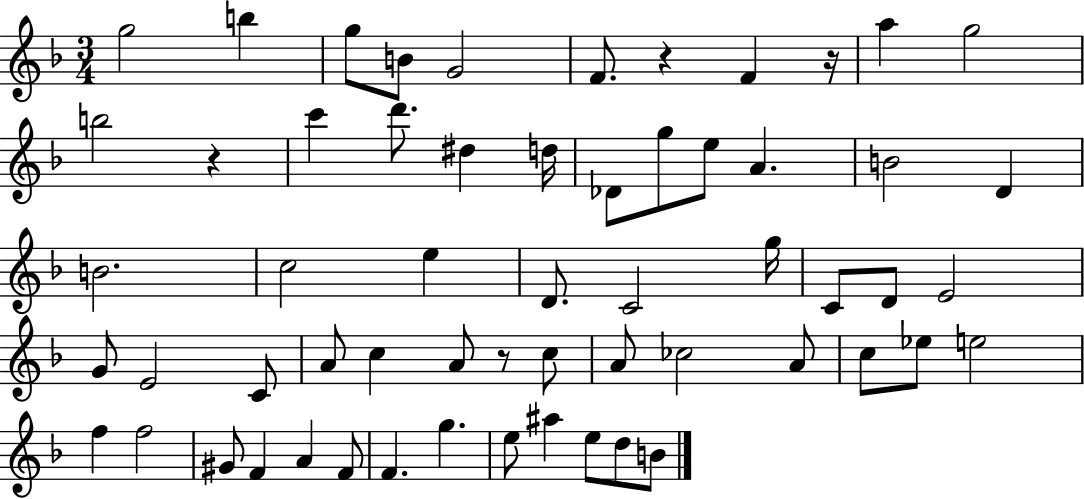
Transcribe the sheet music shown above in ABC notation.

X:1
T:
M:3/4
L:1/8
K:F
g4 =b2 | g =B G4 | F3/2 z2 F2 z/2 | a2 g4 |
=b4 z2 | c'2 d'3/2 ^d2 =d/2 | _D g e A3 | =B4 D2 |
=B6 | c4 e2 | D3/2 C4 g/2 | C D E4 |
G E4 C | A c2 A z c | A _c4 A | c _e =e4 |
f2 f4 | ^G F2 A2 F | F3 g3 | e ^a2 e d =B |]